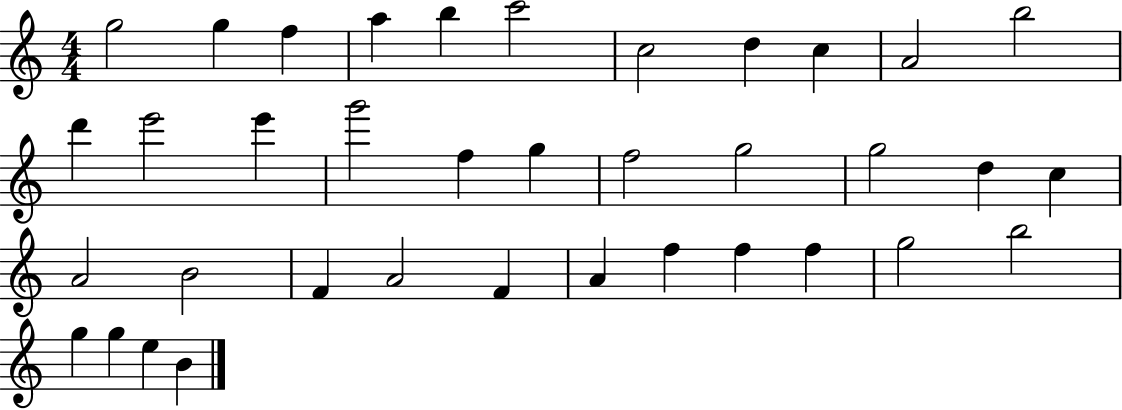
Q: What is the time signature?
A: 4/4